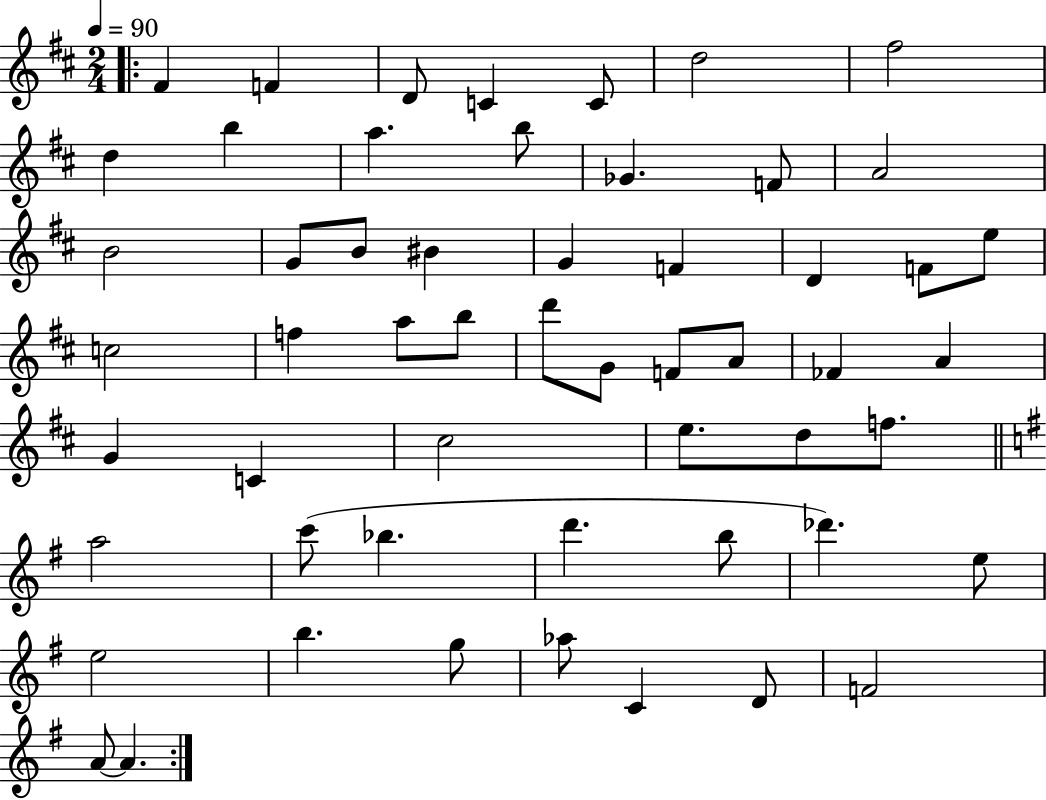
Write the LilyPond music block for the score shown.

{
  \clef treble
  \numericTimeSignature
  \time 2/4
  \key d \major
  \tempo 4 = 90
  \repeat volta 2 { \bar ".|:" fis'4 f'4 | d'8 c'4 c'8 | d''2 | fis''2 | \break d''4 b''4 | a''4. b''8 | ges'4. f'8 | a'2 | \break b'2 | g'8 b'8 bis'4 | g'4 f'4 | d'4 f'8 e''8 | \break c''2 | f''4 a''8 b''8 | d'''8 g'8 f'8 a'8 | fes'4 a'4 | \break g'4 c'4 | cis''2 | e''8. d''8 f''8. | \bar "||" \break \key g \major a''2 | c'''8( bes''4. | d'''4. b''8 | des'''4.) e''8 | \break e''2 | b''4. g''8 | aes''8 c'4 d'8 | f'2 | \break a'8~ a'4. | }
}